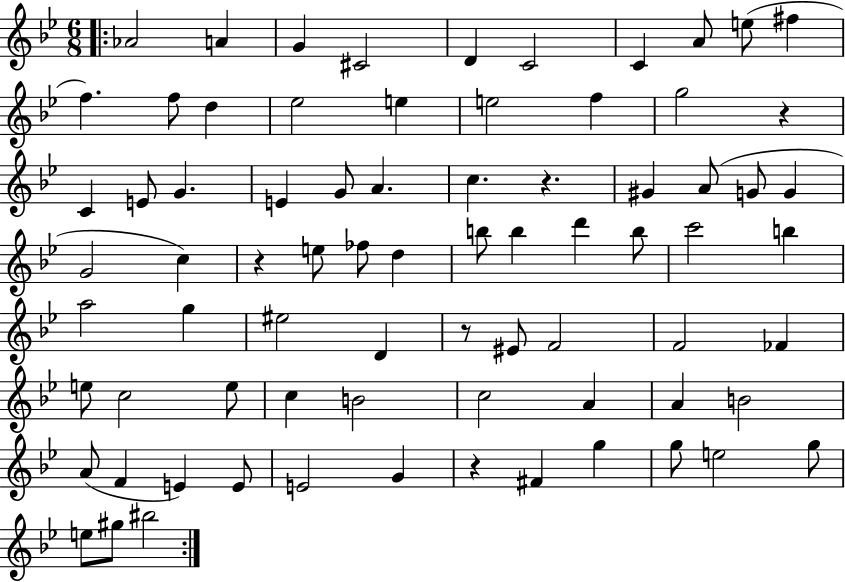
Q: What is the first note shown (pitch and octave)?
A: Ab4